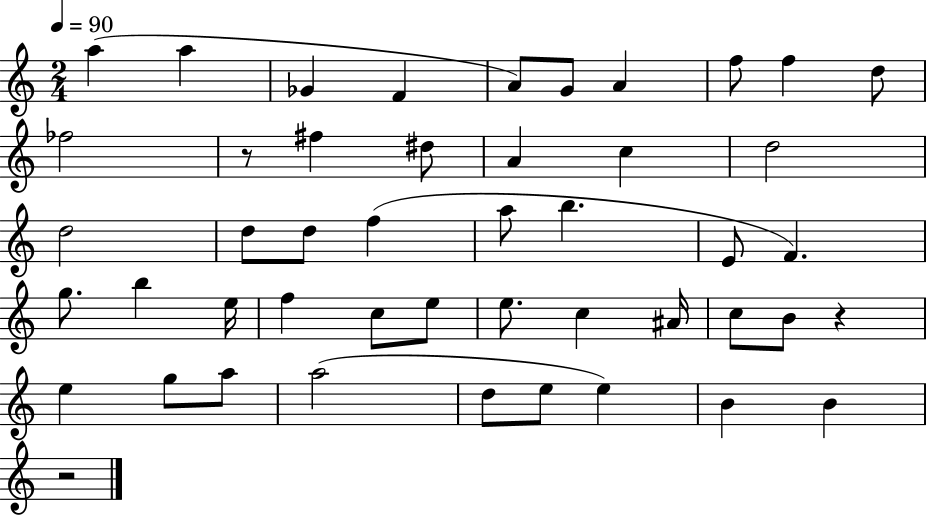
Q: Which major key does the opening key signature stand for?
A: C major